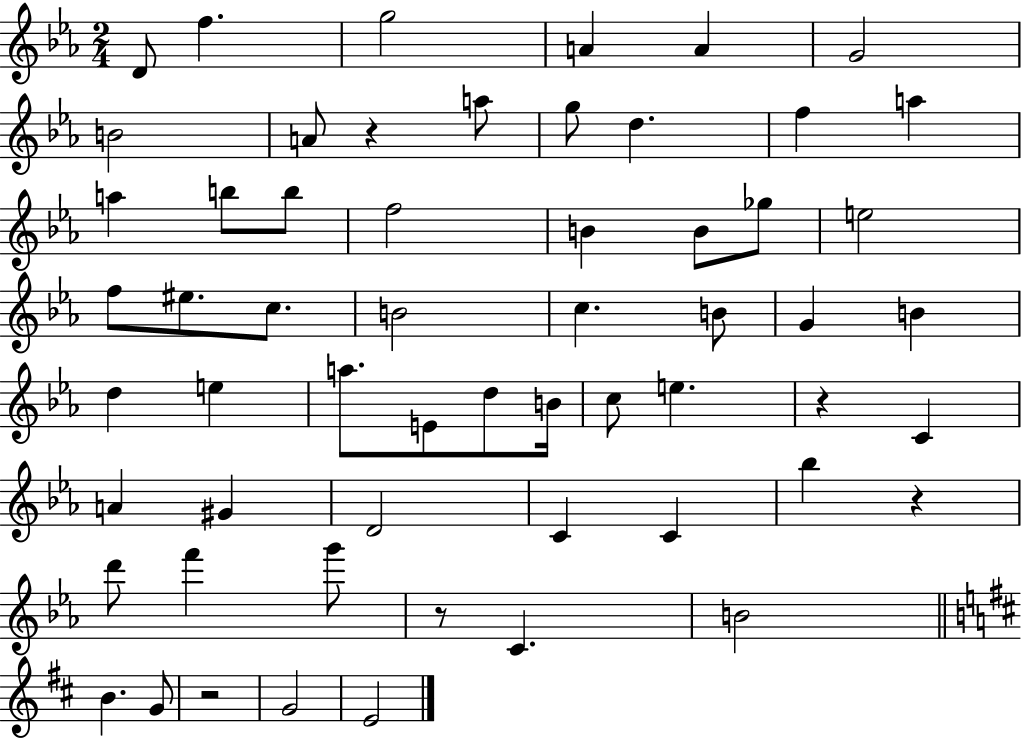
{
  \clef treble
  \numericTimeSignature
  \time 2/4
  \key ees \major
  d'8 f''4. | g''2 | a'4 a'4 | g'2 | \break b'2 | a'8 r4 a''8 | g''8 d''4. | f''4 a''4 | \break a''4 b''8 b''8 | f''2 | b'4 b'8 ges''8 | e''2 | \break f''8 eis''8. c''8. | b'2 | c''4. b'8 | g'4 b'4 | \break d''4 e''4 | a''8. e'8 d''8 b'16 | c''8 e''4. | r4 c'4 | \break a'4 gis'4 | d'2 | c'4 c'4 | bes''4 r4 | \break d'''8 f'''4 g'''8 | r8 c'4. | b'2 | \bar "||" \break \key d \major b'4. g'8 | r2 | g'2 | e'2 | \break \bar "|."
}